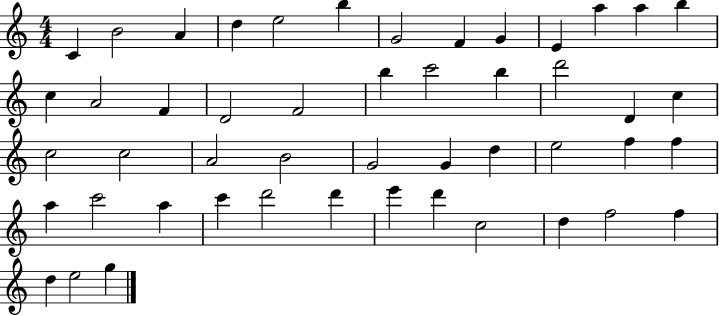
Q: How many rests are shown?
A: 0